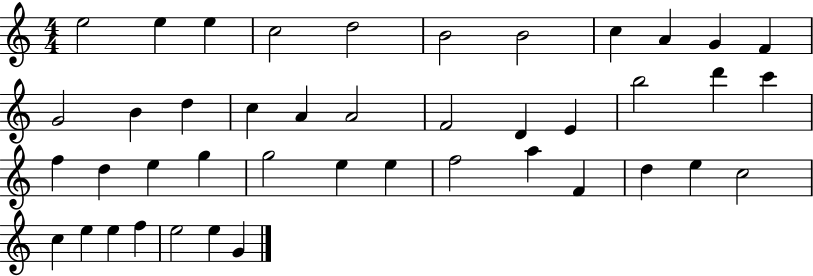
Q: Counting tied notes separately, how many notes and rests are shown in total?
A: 43